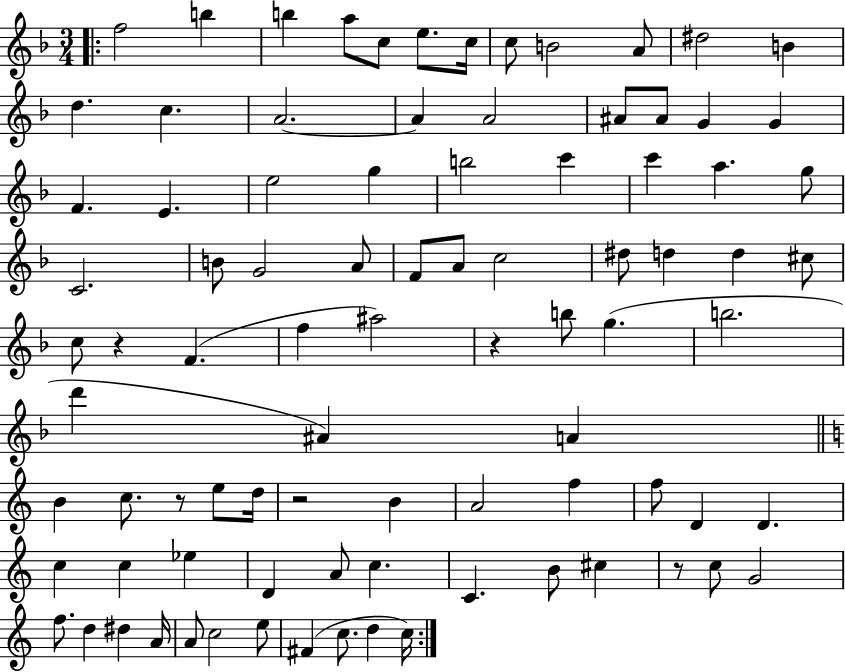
F5/h B5/q B5/q A5/e C5/e E5/e. C5/s C5/e B4/h A4/e D#5/h B4/q D5/q. C5/q. A4/h. A4/q A4/h A#4/e A#4/e G4/q G4/q F4/q. E4/q. E5/h G5/q B5/h C6/q C6/q A5/q. G5/e C4/h. B4/e G4/h A4/e F4/e A4/e C5/h D#5/e D5/q D5/q C#5/e C5/e R/q F4/q. F5/q A#5/h R/q B5/e G5/q. B5/h. D6/q A#4/q A4/q B4/q C5/e. R/e E5/e D5/s R/h B4/q A4/h F5/q F5/e D4/q D4/q. C5/q C5/q Eb5/q D4/q A4/e C5/q. C4/q. B4/e C#5/q R/e C5/e G4/h F5/e. D5/q D#5/q A4/s A4/e C5/h E5/e F#4/q C5/e. D5/q C5/s